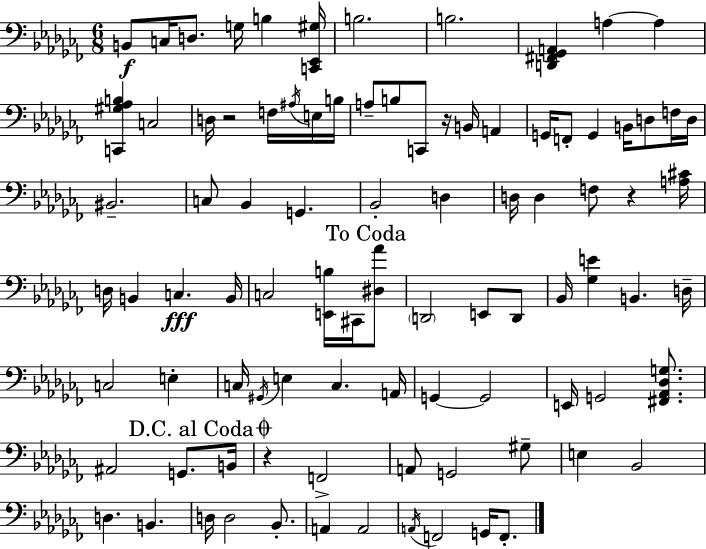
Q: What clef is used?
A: bass